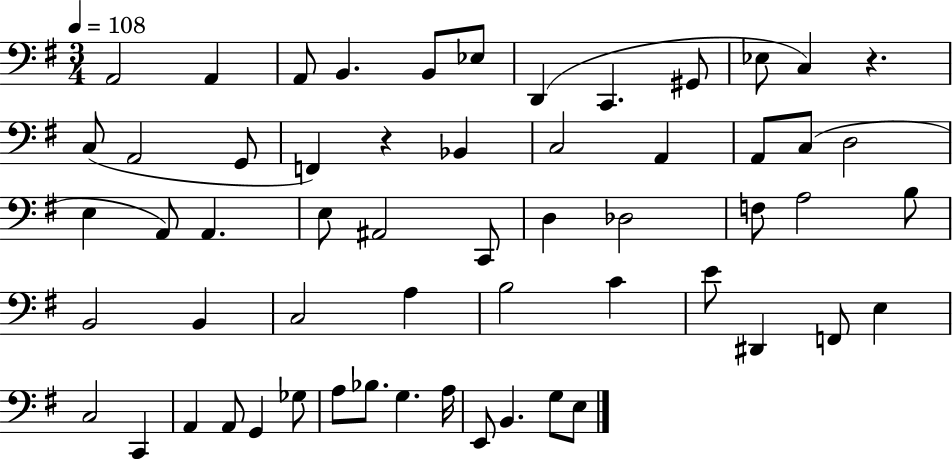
X:1
T:
M:3/4
L:1/8
Q:1/4=108
K:G clef=bass
A,,4 A,,2 | A,, B,,3 B,, _E, | (D,,2 C,,3 ^G,, | _E, C,2) z3 |
(C, A,,4 G,, | =F,,2) z2 _B,,2 | C,4 A,,2 | A,, (C, D,4 |
E,2 A,,) A,,3 | E, ^A,,4 C,, | D,2 _D,4 | =F, A,4 B, |
B,,4 B,,2 | C,4 A,2 | B,4 C2 | E ^D,,2 =F,, E,2 |
C,4 C,,2 | A,,2 A,, G,,2 _G, | A, _B,3/2 G,3 A,/2 | E,, B,,3 G, E, |]